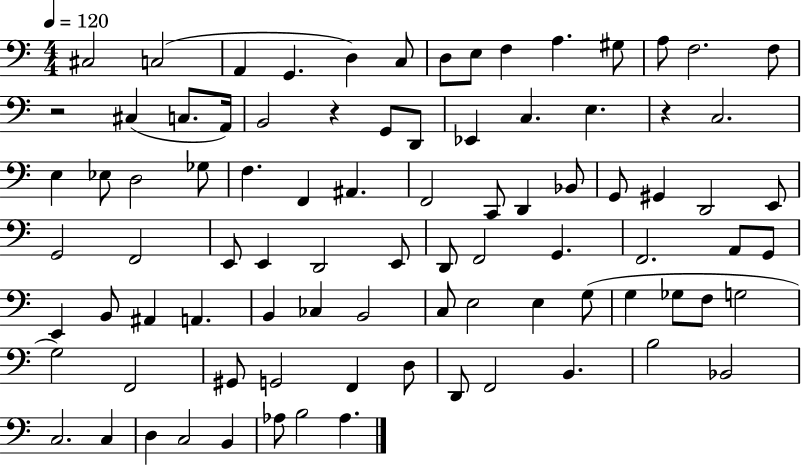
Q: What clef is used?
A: bass